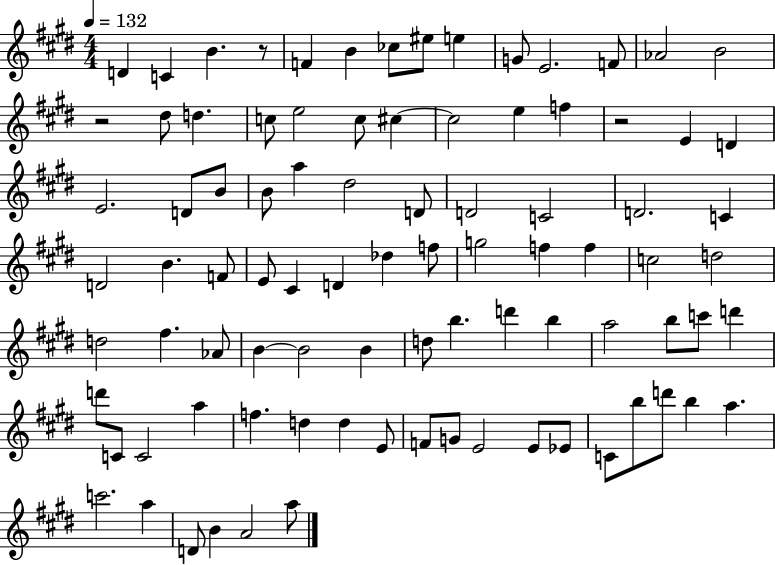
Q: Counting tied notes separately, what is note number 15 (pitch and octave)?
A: D5